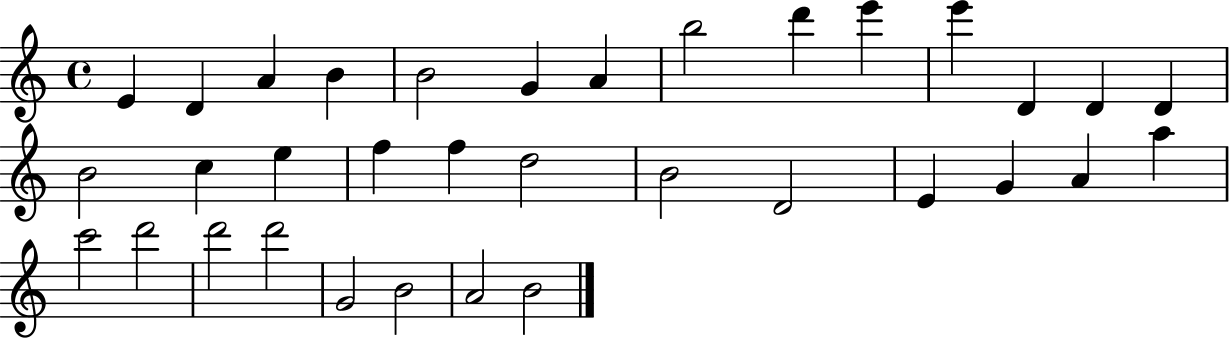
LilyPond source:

{
  \clef treble
  \time 4/4
  \defaultTimeSignature
  \key c \major
  e'4 d'4 a'4 b'4 | b'2 g'4 a'4 | b''2 d'''4 e'''4 | e'''4 d'4 d'4 d'4 | \break b'2 c''4 e''4 | f''4 f''4 d''2 | b'2 d'2 | e'4 g'4 a'4 a''4 | \break c'''2 d'''2 | d'''2 d'''2 | g'2 b'2 | a'2 b'2 | \break \bar "|."
}